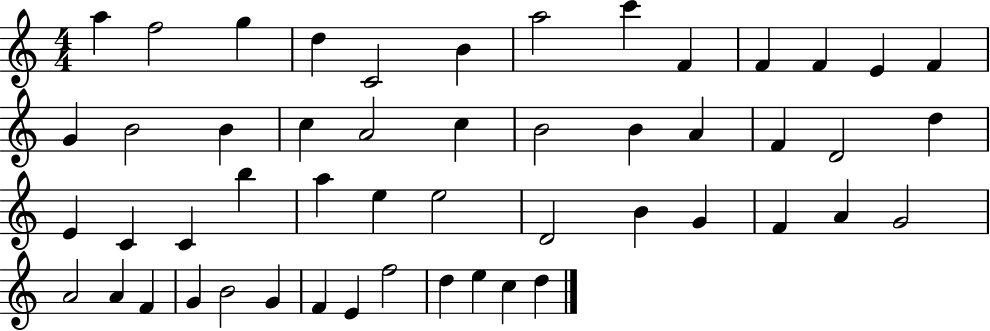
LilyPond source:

{
  \clef treble
  \numericTimeSignature
  \time 4/4
  \key c \major
  a''4 f''2 g''4 | d''4 c'2 b'4 | a''2 c'''4 f'4 | f'4 f'4 e'4 f'4 | \break g'4 b'2 b'4 | c''4 a'2 c''4 | b'2 b'4 a'4 | f'4 d'2 d''4 | \break e'4 c'4 c'4 b''4 | a''4 e''4 e''2 | d'2 b'4 g'4 | f'4 a'4 g'2 | \break a'2 a'4 f'4 | g'4 b'2 g'4 | f'4 e'4 f''2 | d''4 e''4 c''4 d''4 | \break \bar "|."
}